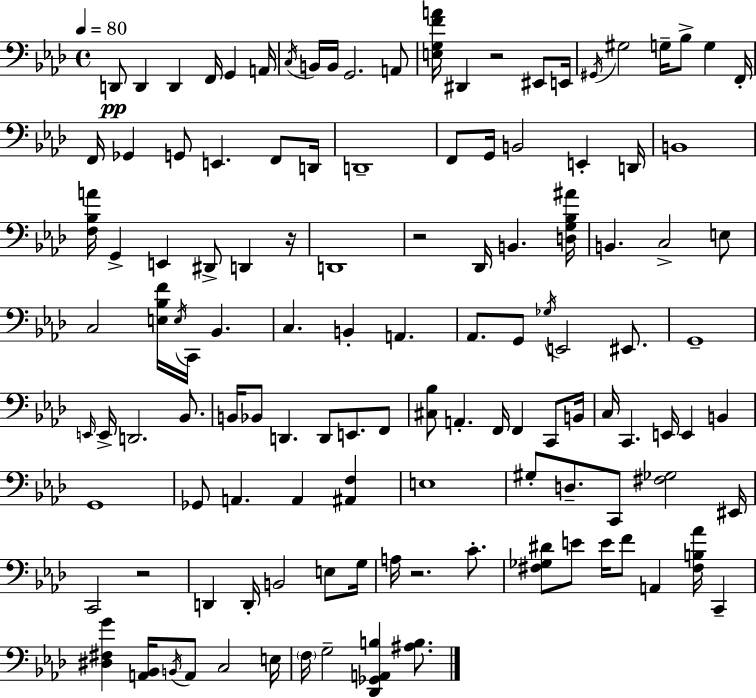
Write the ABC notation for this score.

X:1
T:
M:C
L:1/8
Q:1/4=80
K:Fm clef=bass
!pp!=D,, =D,,2 =D,,2 F,,/2 G,,2 =A,,/2 | {/C,/2} =B,,/2 =B,,/2 G,,6 =A,, | [=E,G,F=A]/2 ^D,,2 z4 ^E,, =E,,/2 | {/^G,,/2} ^G,4 !tenuto!=G,/2 !accent!B, =G,2 .F,,/2 |
F,,/2 _G,,2 =G,, =E,,3 F,, =D,,/2 | !tenuto!=D,,8 | F,, G,,/2 =B,,4 .=E,,2 =D,,/2 | =B,,8 |
[F,B,=A]/2 !accent!G,,2 =E,,2 !accent!^D,, =D,,2 z/2 | =D,,8 | z4 D,,/2 =B,,3 [=D,G,_B,^A]/2 | =B,,3 !accent!C,4 =E, |
C,4 [=E,B,F]/2 {/=E,/2} C,,/2 B,,3 | C,3 .=B,,2 =A,,3 | A,,3/2 G,, {/_G,/2} =E,,4 ^E,,3/2 | !tenuto!G,,8 |
{=E,,/2} !accent!=E,,/2 =D,,6 B,,3/2 | =B,,/2 _B,, =D,,3 =D,, =E,,3/2 F,, | [^C,B,] .=A,,3 F,,/2 F,,2 =C,, =B,,/2 | C,/2 C,,3 =E,,/2 =E,,2 =B,,2 |
G,,8 | _G,, =A,,3 =A,,2 [^A,,F,]2 | =E,8 | .^G, !tenuto!=D,3/2 C,, [^F,_G,]4 ^E,,/2 |
C,,4 z4 | =D,,2 .=D,,/2 =B,,4 =E, G,/2 | =A,/2 z6 .C3/2 | [^F,_G,^D] =E =E/2 =F =A,,2 [^F,=B,_A]/2 !tenuto!C,,2 |
[^D,^F,G]2 [=A,,B,,]/2 {/=B,,/2} =A,, C,4 =E,/2 | F,/2 !tenuto!G,4 [D,,_G,,=A,,=B,]2 [^A,=B,]3/2 |]